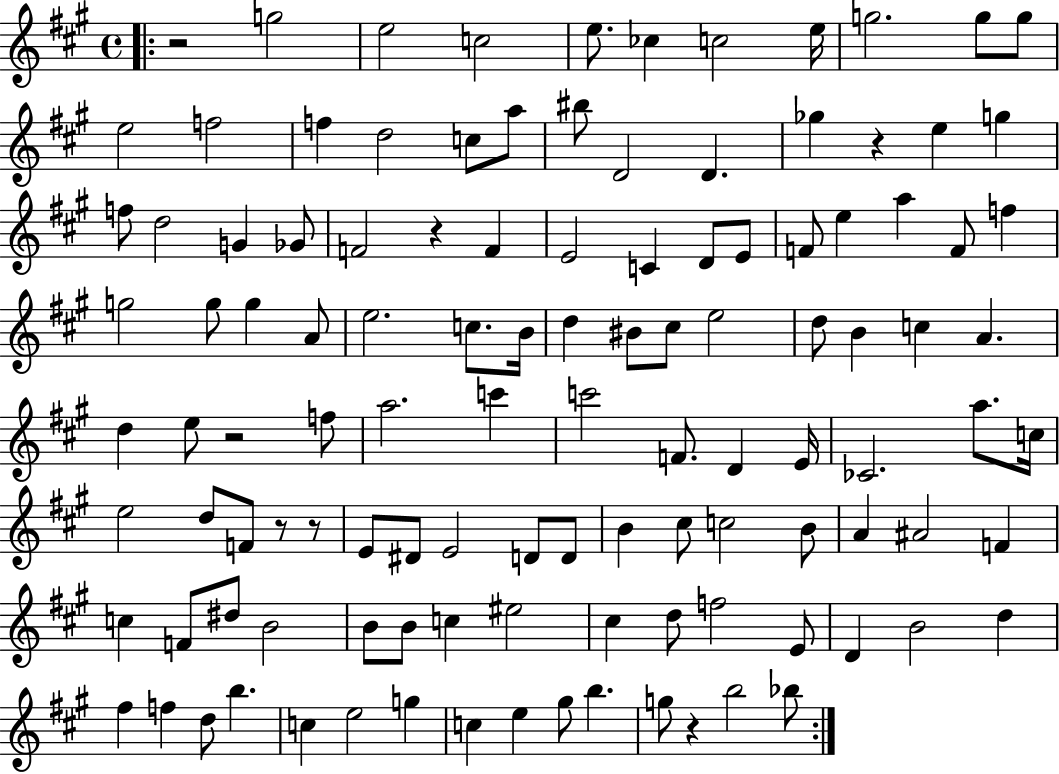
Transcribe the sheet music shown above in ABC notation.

X:1
T:
M:C
L:1/8
K:A
|: z4 =g4 | e4 =c4 | e3/2 _c2 =c4 e/2 | =g6 =g =g |
e4 =f4 | =f2 d4 =c a | ^b D4 D3 | _g2 z2 e2 =g2 |
=f d4 =G2 _G | =F4 z2 =F2 | E4 =C2 D E | =F e2 a2 =F =f2 |
=g4 =g =g2 A | e6 =c3/2 B/2 | d2 ^B c e4 | d B2 =c2 A3 |
d2 e z4 =f | a6 =c'2 | =c'4 =F3/2 D2 E/2 | _C6 a3/2 =c/2 |
e4 d =F z z | E ^D E4 =D =D | B2 c =c4 B | A2 ^A4 =F2 |
=c2 =F ^d B4 | B B =c2 ^e4 | c2 d =f4 E | D2 B4 d2 |
f2 =f2 d b3 | =c2 e4 =g2 | =c2 e2 g b3 | =g z2 b4 _b :|